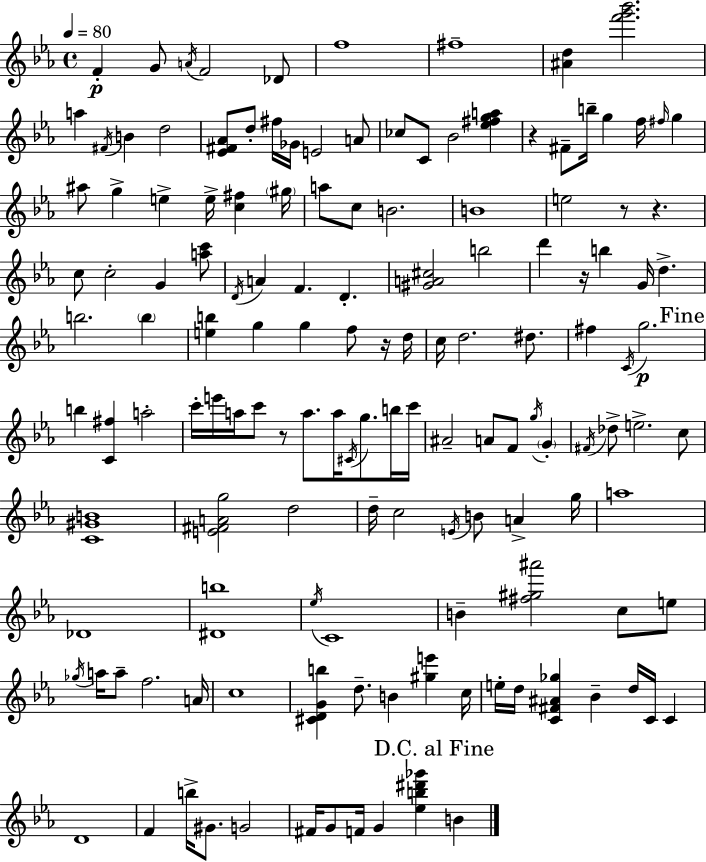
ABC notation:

X:1
T:
M:C
L:1/8
Q:1/4=80
K:Cm
!p!.F2 G {/=A/2} F4 _D | f8 | !tenuto!^f8 | [^Ad]2 [f'g'b']6 |
=a2 {/^F/2} =B2 d4 | [E^FA] .d ^f/2 _G/2 =E4 =A | _c =C B4 [e^fg=a]2 | z2 !tenuto!^F !tenuto!=b/2 g2 =f/2 {^f/2} g2 |
^a !accent!g2 !accent!=e2 !accent!=e/2 [c^f]2 ^g/2 | =a c =B6 | =B8 | =e4 z z3 |
c .c4 G2 [=ac'] | {/D/2} =A2 F3 .D3 | [^G=A^c]4 =b4 | d'2 z/2 =b2 G/2 !accent!d3 |
=b6 =b2 | [=e=b]2 g2 g2 f z/2 d/2 | c/2 d6 ^d3/2 | ^f2 {/C/2} !p!g6 "^Fine"|
=b2 [C^f]2 .=a4 | .c'/2 =e'/2 =a/2 c' z =a3/2 =a/2 {/^C/2} g3/2 =b/2 =c'/2 | !tenuto!^A4 =A F {/g/2} .G2 | {/^F/2} !accent!_d !accent!=e6 c |
[C^G=B]8 | [=E^F=Ag]4 d4 | !tenuto!d/2 c4 {/=E/2} =B !accent!=A2 g/2 | =a8 |
_D8 | [^D=b]8 | {/e/2} C8 | !tenuto!=B2 [^f^g^a']4 c =e |
{/_g/2} =a/2 !tenuto!=a f6 =A/2 | c8 | [^CDG=b]2 !tenuto!d3/2 =B2 [^g=e']2 =c/2 | .=e/2 d/2 [C^F^A_g]2 !tenuto!B2 d/2 C/2 C2 |
D8 | F2 !accent!=b/2 ^G3/2 =G4 | ^F/2 G =F/2 G2 [e=b^d'_g']2 =B2 "^D.C. al Fine"|]